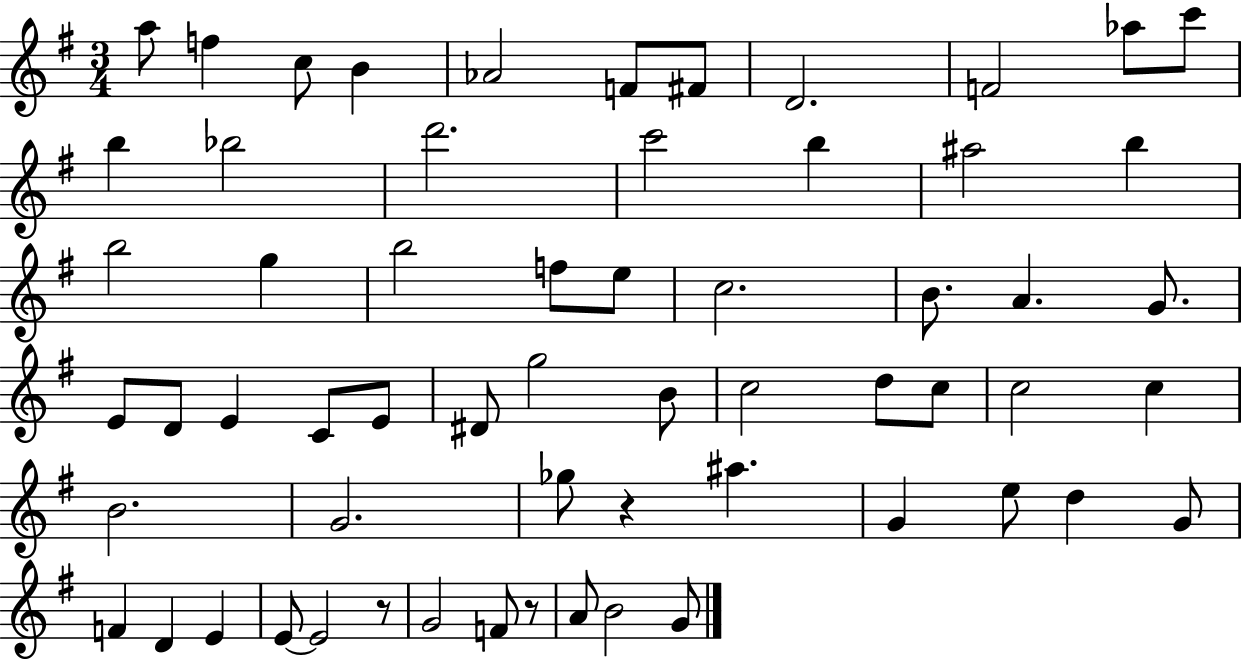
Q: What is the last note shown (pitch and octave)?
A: G4